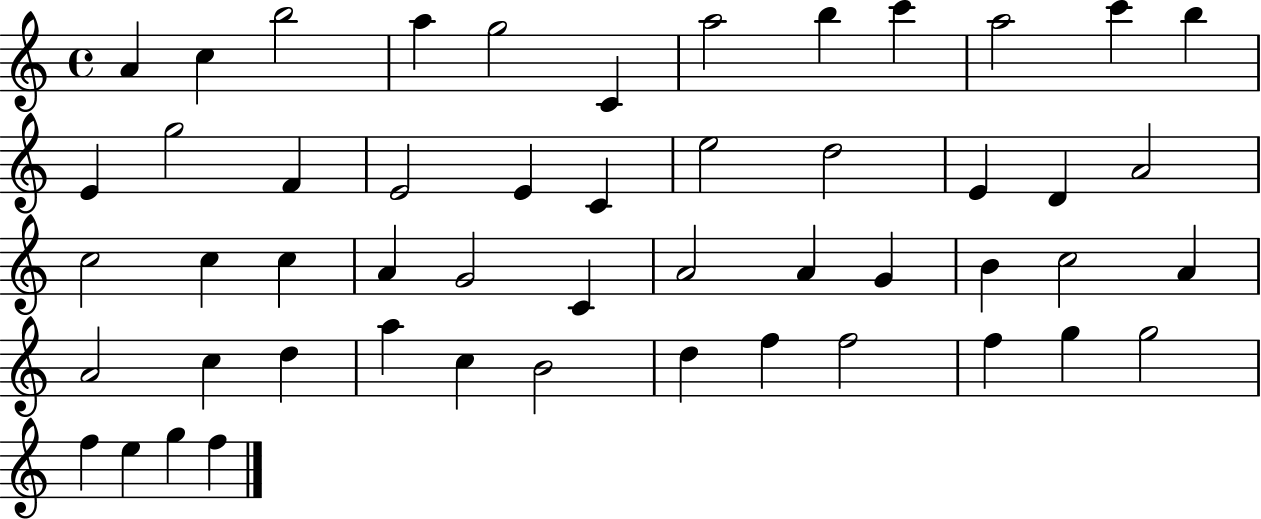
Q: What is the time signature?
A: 4/4